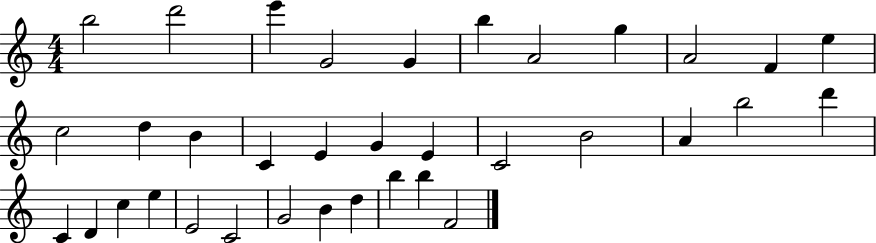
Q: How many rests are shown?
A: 0